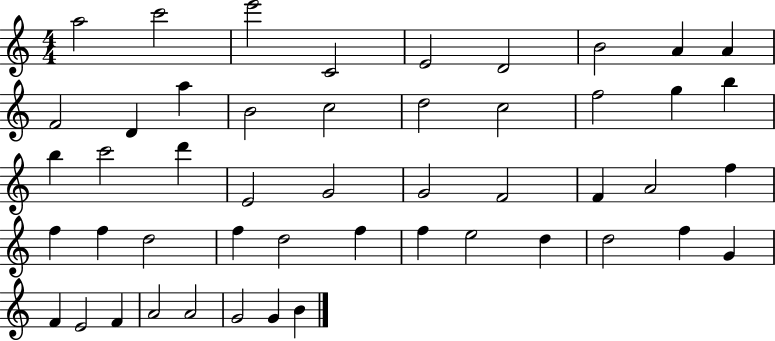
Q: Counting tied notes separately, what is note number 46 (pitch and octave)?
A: A4